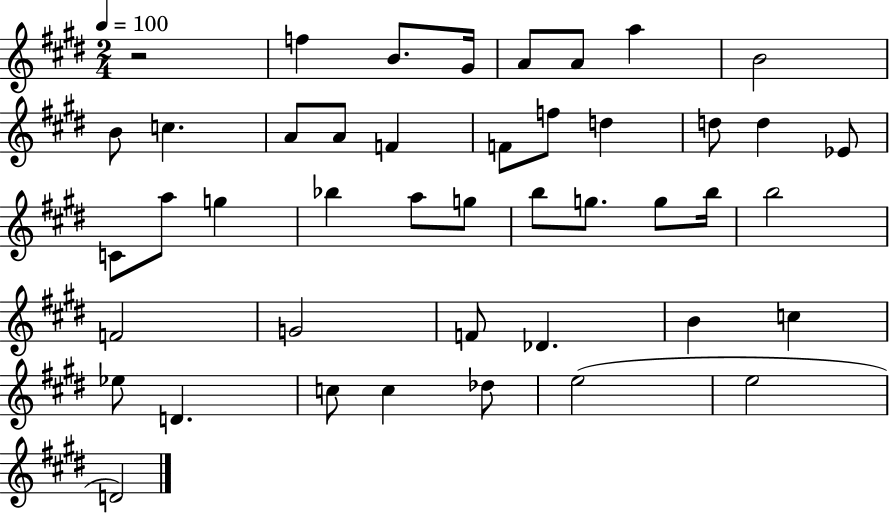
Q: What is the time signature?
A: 2/4